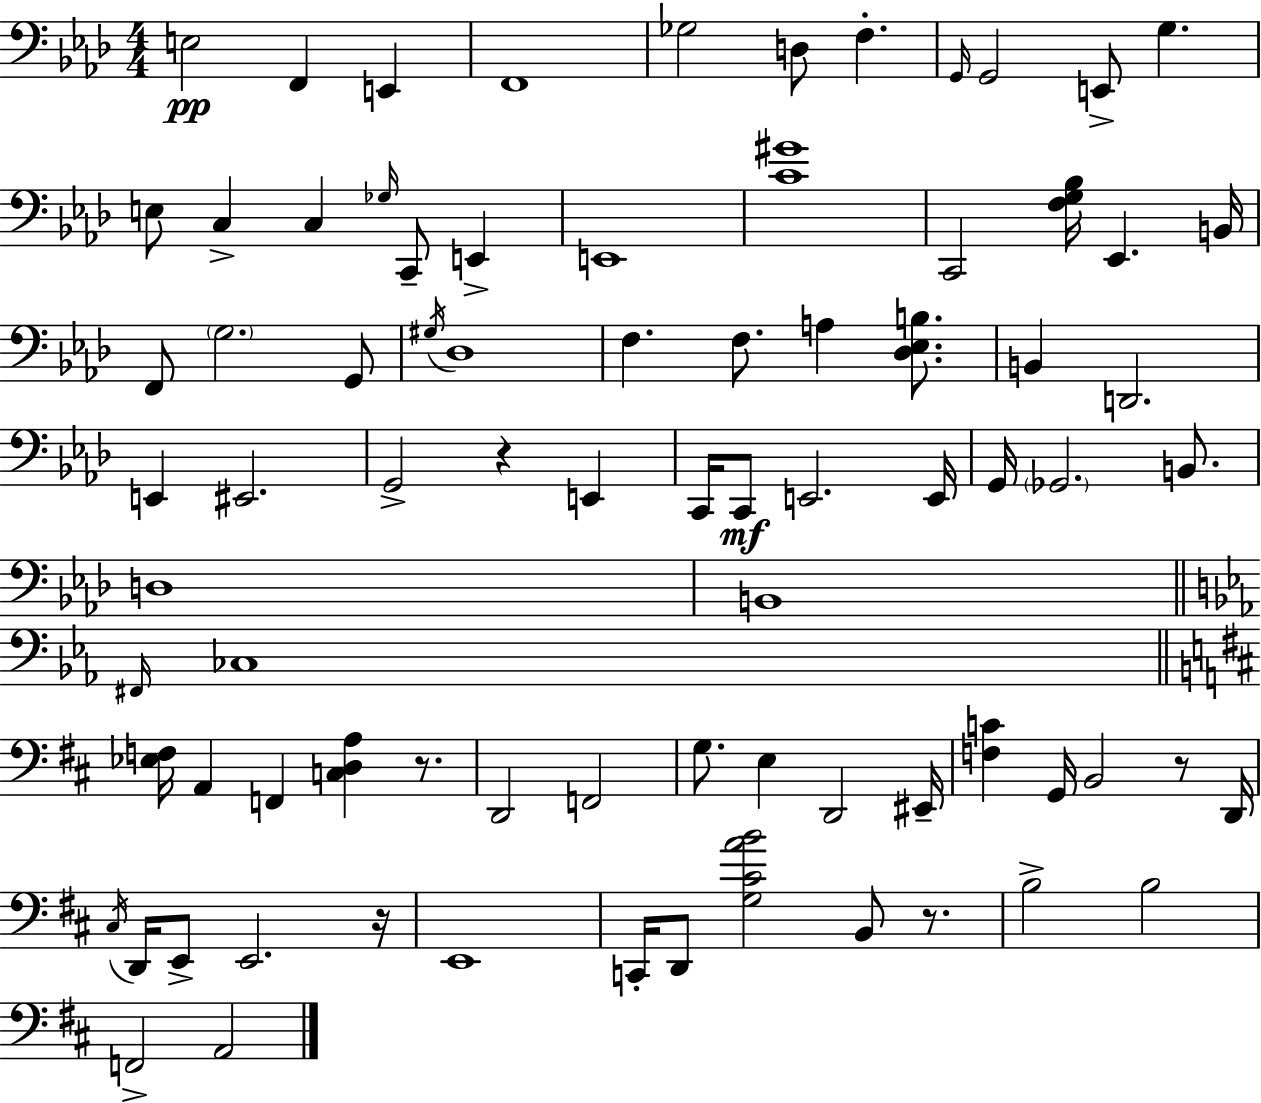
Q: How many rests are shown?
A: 5